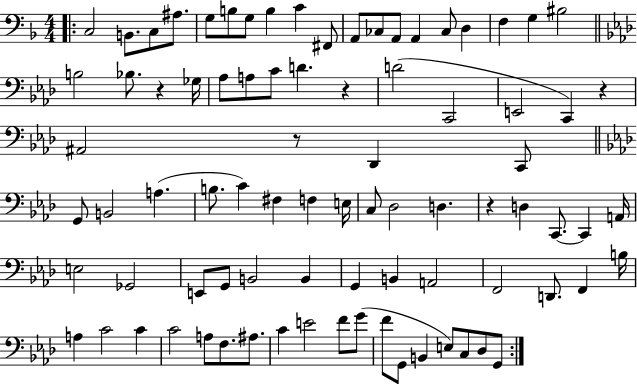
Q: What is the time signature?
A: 4/4